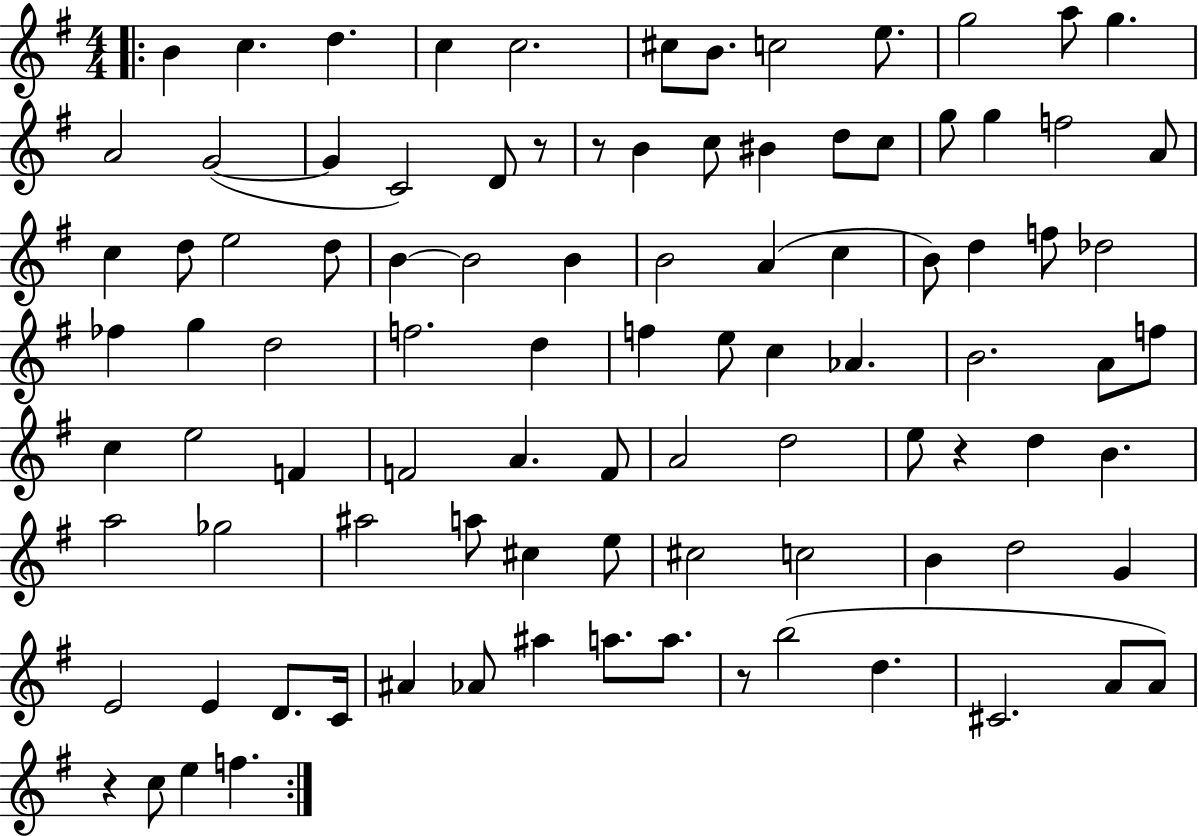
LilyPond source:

{
  \clef treble
  \numericTimeSignature
  \time 4/4
  \key g \major
  \repeat volta 2 { \bar ".|:" b'4 c''4. d''4. | c''4 c''2. | cis''8 b'8. c''2 e''8. | g''2 a''8 g''4. | \break a'2 g'2~( | g'4 c'2) d'8 r8 | r8 b'4 c''8 bis'4 d''8 c''8 | g''8 g''4 f''2 a'8 | \break c''4 d''8 e''2 d''8 | b'4~ b'2 b'4 | b'2 a'4( c''4 | b'8) d''4 f''8 des''2 | \break fes''4 g''4 d''2 | f''2. d''4 | f''4 e''8 c''4 aes'4. | b'2. a'8 f''8 | \break c''4 e''2 f'4 | f'2 a'4. f'8 | a'2 d''2 | e''8 r4 d''4 b'4. | \break a''2 ges''2 | ais''2 a''8 cis''4 e''8 | cis''2 c''2 | b'4 d''2 g'4 | \break e'2 e'4 d'8. c'16 | ais'4 aes'8 ais''4 a''8. a''8. | r8 b''2( d''4. | cis'2. a'8 a'8) | \break r4 c''8 e''4 f''4. | }
}